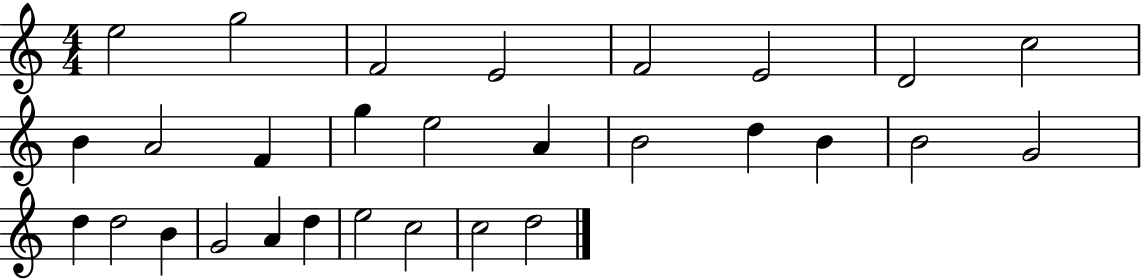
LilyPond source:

{
  \clef treble
  \numericTimeSignature
  \time 4/4
  \key c \major
  e''2 g''2 | f'2 e'2 | f'2 e'2 | d'2 c''2 | \break b'4 a'2 f'4 | g''4 e''2 a'4 | b'2 d''4 b'4 | b'2 g'2 | \break d''4 d''2 b'4 | g'2 a'4 d''4 | e''2 c''2 | c''2 d''2 | \break \bar "|."
}